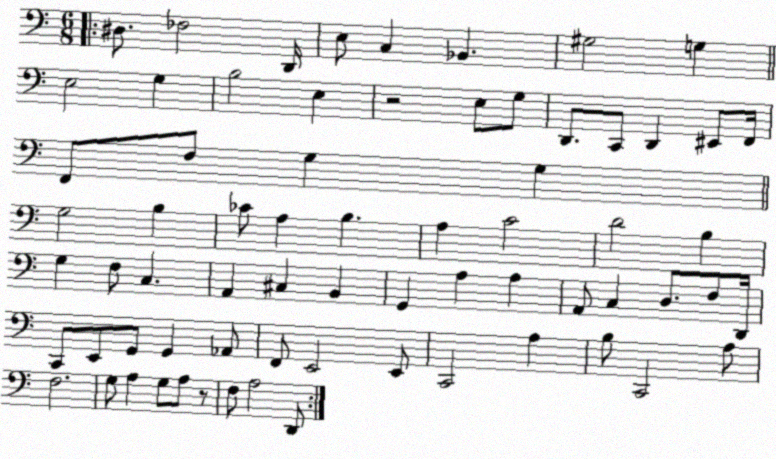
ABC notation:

X:1
T:
M:6/8
L:1/8
K:C clef=bass
|: ^D,3/2 _F,4 =D,,/2 | E, C,2 _B,,3 | ^G,4 =G,2 ||
K:C clef=bass
E,4 G,2 | B,4 E,2 | z4 E, G, | D,,3/2 C,, D,,2 ^E,, F,,/2 |
F,, F, G,2 G,2 ||
K:C clef=bass
G,4 B,2 | _C A,2 B,3 | A,2 C4 | D4 B,2 |
G,2 F, C,3 | A,,2 ^C,2 B,,2 | G,,2 A,2 A,2 | A,, C,2 D,3/2 F, D,,/2 |
C,, E,, G,, G,,2 _A,, | F,, E,,4 E,, | C,,4 A,2 | B, C,,4 A, |
F,6 | G, A,2 G, A, z | F, A,4 D,, :|